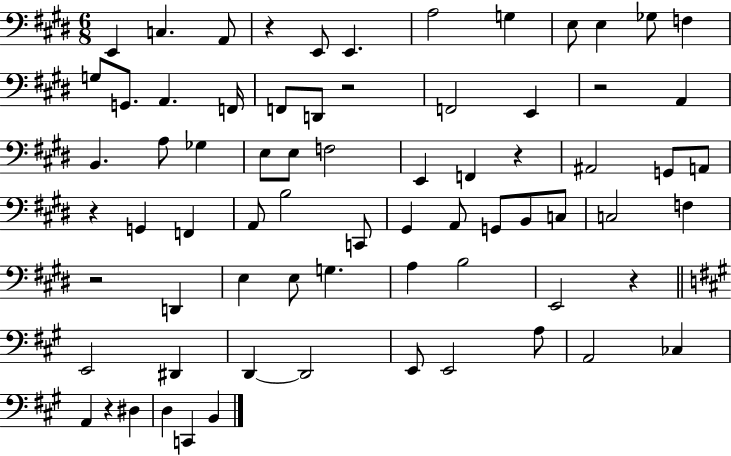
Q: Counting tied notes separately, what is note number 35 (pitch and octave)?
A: B3